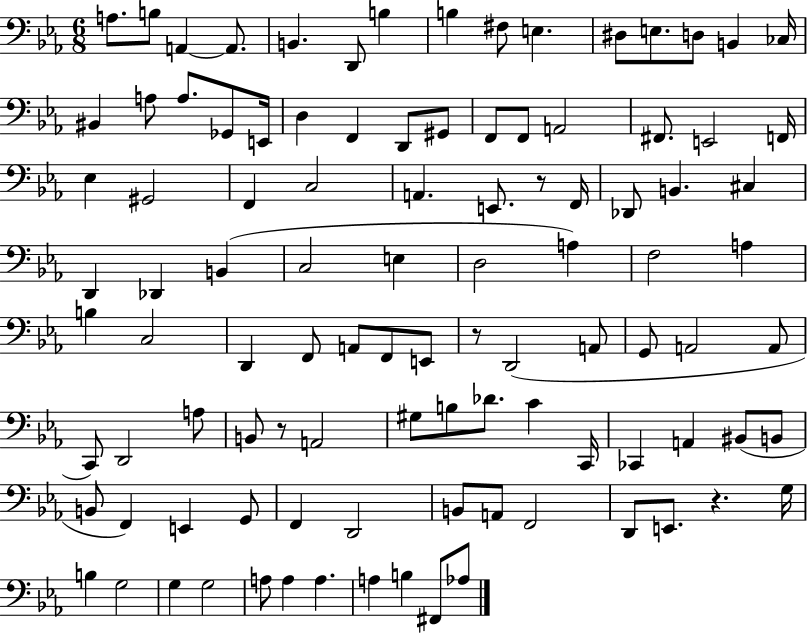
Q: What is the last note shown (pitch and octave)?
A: Ab3